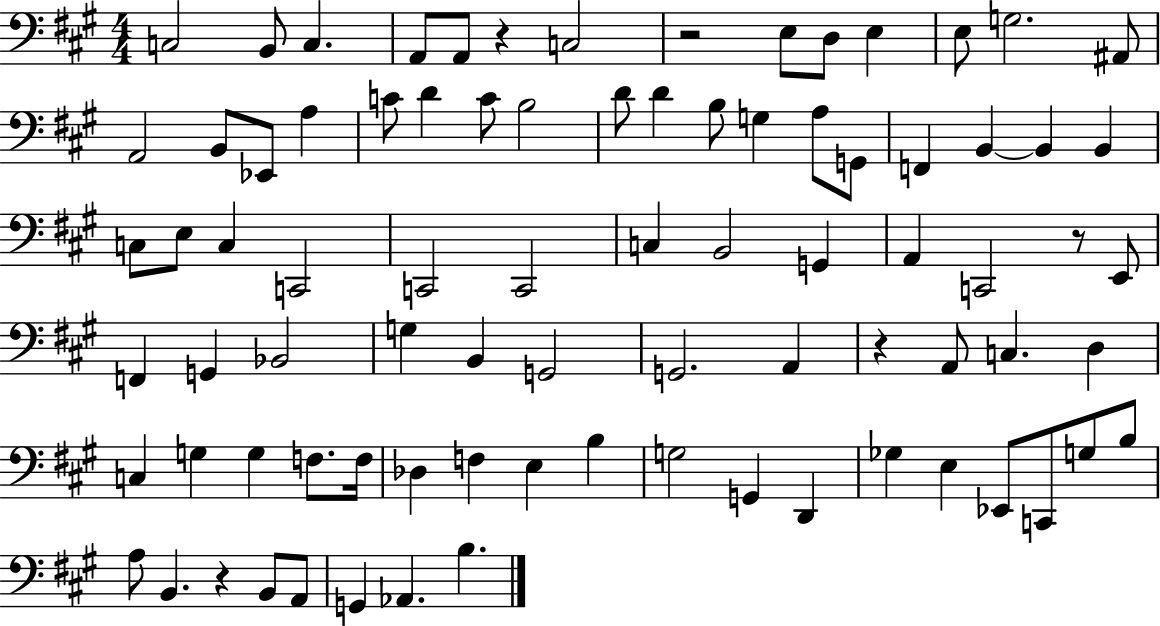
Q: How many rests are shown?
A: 5